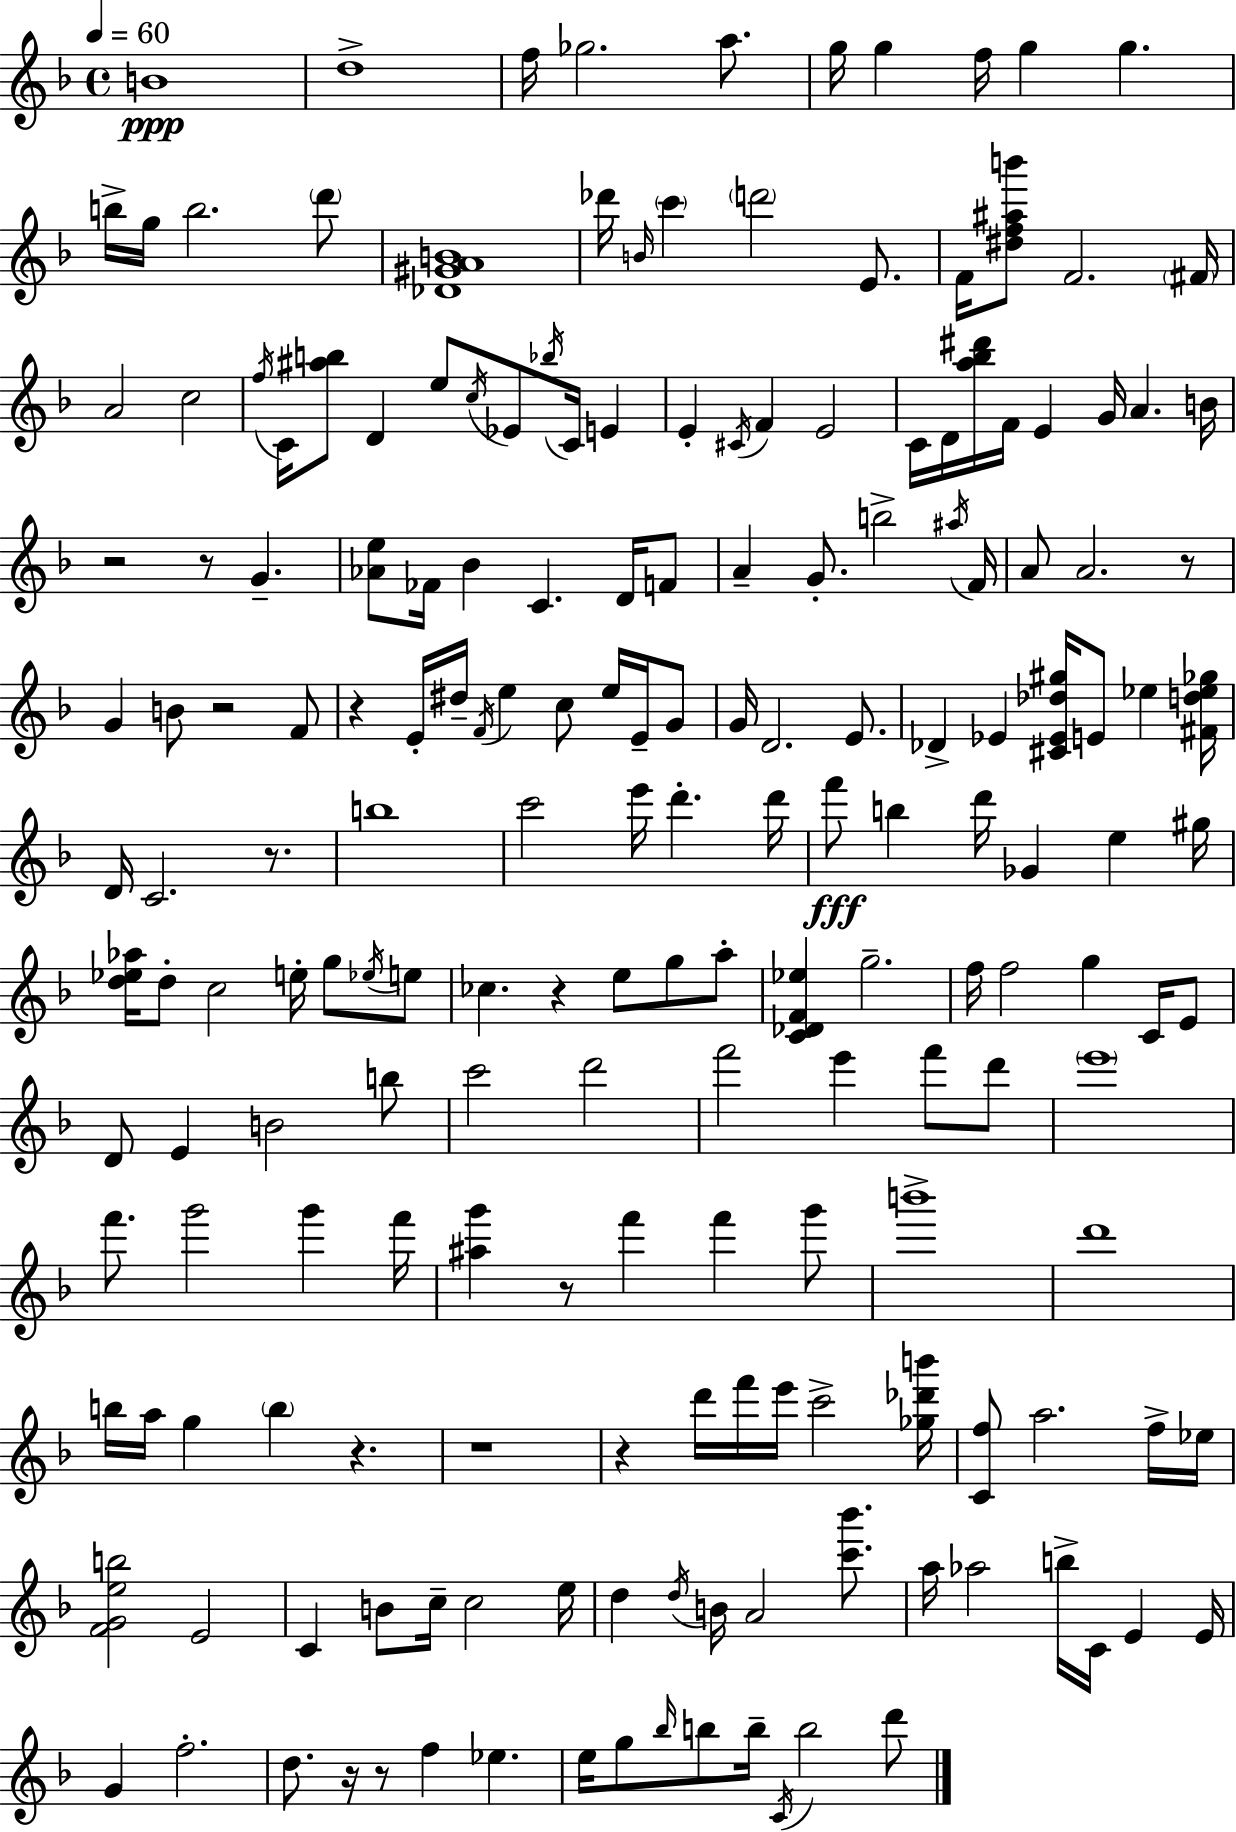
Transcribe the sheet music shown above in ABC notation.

X:1
T:
M:C
L:1/8
Q:1/4=60
K:Dm
!ppp!=B8 | !accent!d8 | f/2 _g6 a3/2 | g/2 g2 f/2 g2 g3 |
!accent!=b/2 g/2 =b6 d' | [_D^GA=B]8 | _d'/2 {=B/2} c'2 =d'4 E3/2 | F/2 [^df^a=b'] F6 ^F/2 |
A4 c4 | {/f/2} C/2 [^a=b] D2 e {/c/2} _E {/_b/2} C/2 =E2 | .E2 {/^C/2} F2 E4 | C/2 D/2 [ab^d']/2 F/2 E2 G/2 A3 =B/2 |
z4 z !tenuto!G3 | [_Ae] _F/2 B2 C3 D/2 =F | !tenuto!A2 .G3/2 !accent!=b4 {/^a/2} F/2 | A A6 z |
G2 =B z4 F | z2 .E/2 !tenuto!^d/2 {/F/2} e2 c e/2 !tenuto!E/2 G | G/2 D6 E3/2 | !accent!_D2 _E2 [^C_E_d^g]/2 =E _e2 [^F=d_e_g]/2 |
D/2 C6 z3/2 | =b8 | c'4 e'/2 .d'3 d'/2 | !fff!f' =b2 d'/2 _G2 e2 ^g/2 |
[d_e_a]/2 .d c4 .=e/2 g {/_e/2} =e | _c3 z2 e g .a | [C_DF_e]2 !tenuto!g6 | f/2 f4 g2 C/2 E |
D E2 =B4 =b | c'4 d'4 | f'4 e'2 f' d' | e'8 |
f'3/2 g'4 g'2 f'/2 | [^ag']2 z f'2 f'2 g' | !accent!=b'8 | d'8 |
=b/2 a/2 g2 =b2 z3 | z8 | z2 d'/2 f'/2 e'/2 !accent!c'4 [_g_d'=b']/2 | [Cf] a6 !accent!f/2 _e/2 |
[FGe=b]4 E4 | C2 =B !tenuto!c/2 c4 e/2 | d2 {/d/2} =B/2 A4 [c'_b']3/2 | a/2 _a4 !accent!=b/2 C/2 E2 E/2 |
G2 .f6 | d3/2 z/2 z f2 _e3 | e/2 g {b/2} =b !tenuto!=b/2 {/C/2} =b4 d' |]